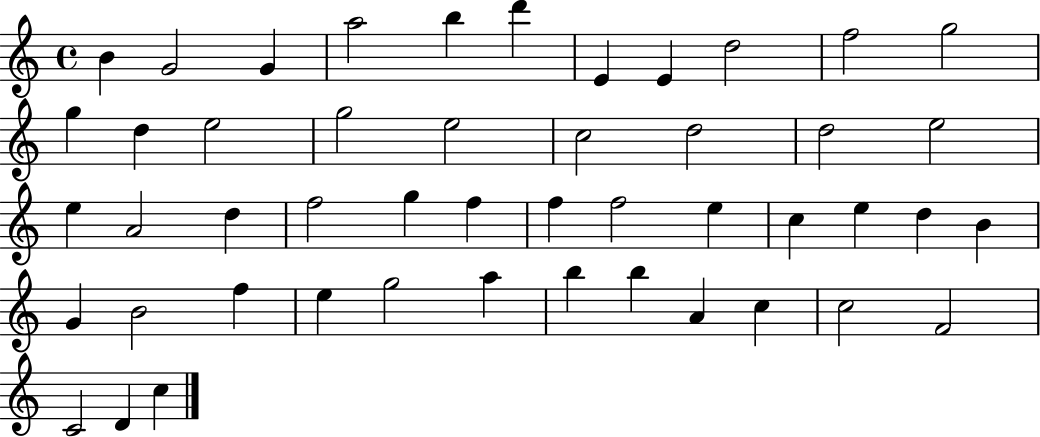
B4/q G4/h G4/q A5/h B5/q D6/q E4/q E4/q D5/h F5/h G5/h G5/q D5/q E5/h G5/h E5/h C5/h D5/h D5/h E5/h E5/q A4/h D5/q F5/h G5/q F5/q F5/q F5/h E5/q C5/q E5/q D5/q B4/q G4/q B4/h F5/q E5/q G5/h A5/q B5/q B5/q A4/q C5/q C5/h F4/h C4/h D4/q C5/q